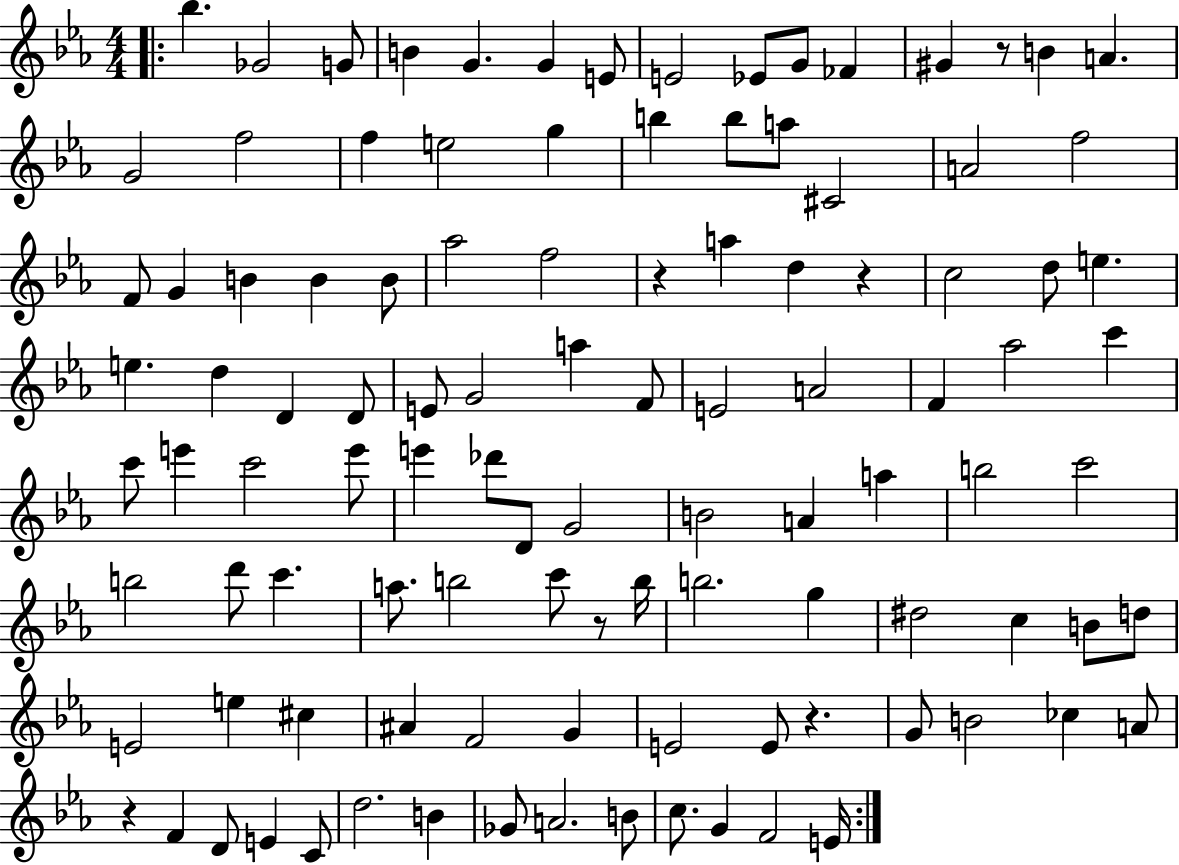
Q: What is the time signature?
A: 4/4